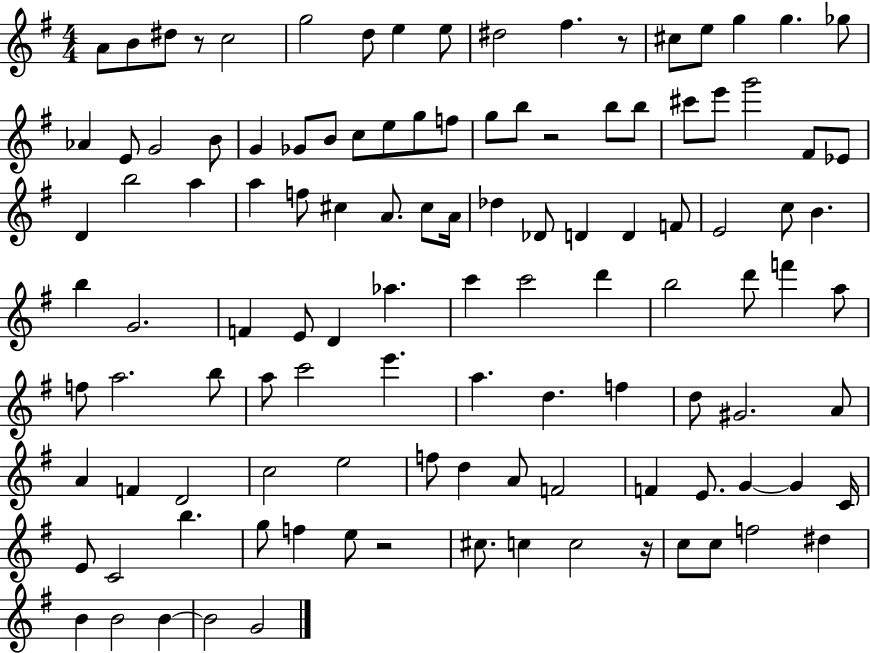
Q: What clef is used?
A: treble